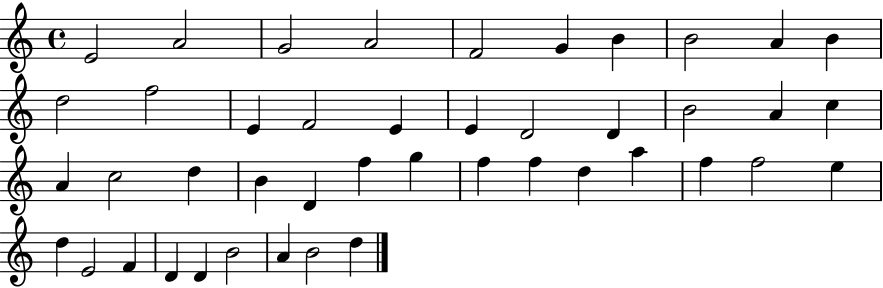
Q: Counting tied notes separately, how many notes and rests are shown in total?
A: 44